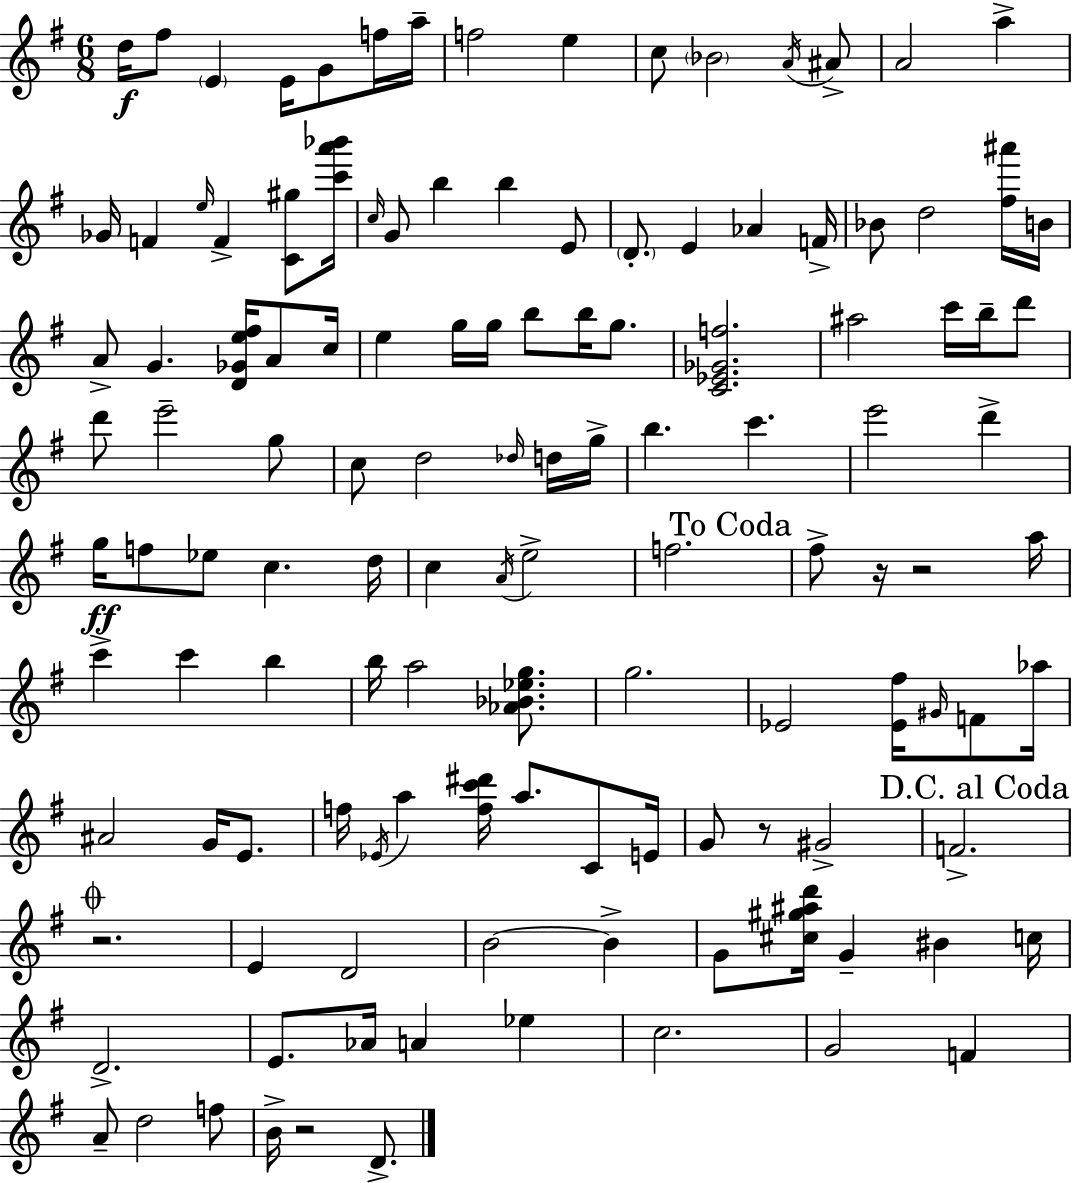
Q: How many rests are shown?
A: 5